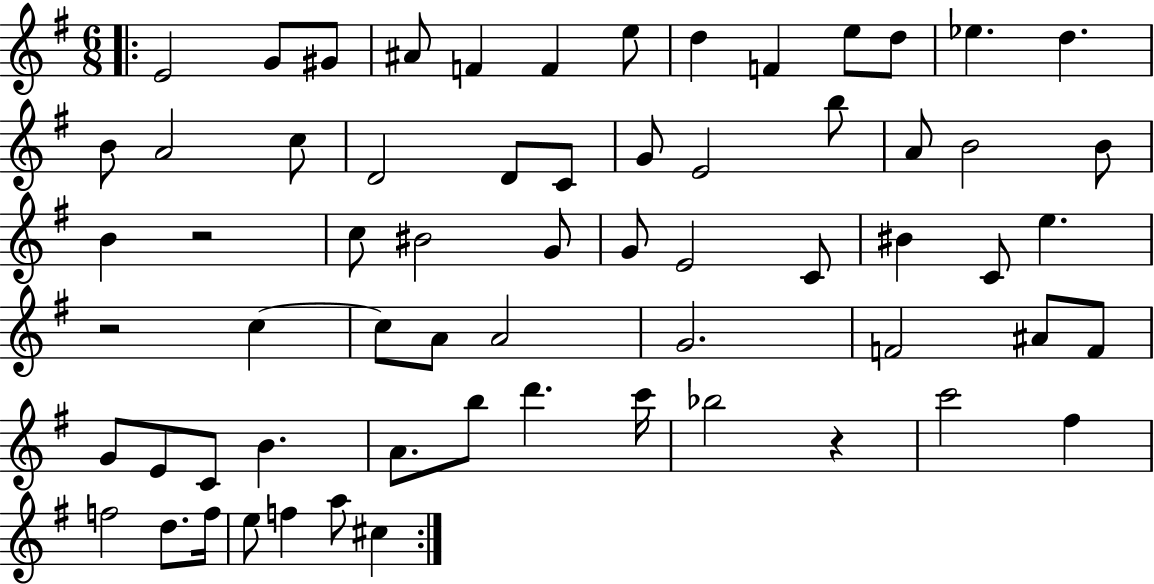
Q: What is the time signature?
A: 6/8